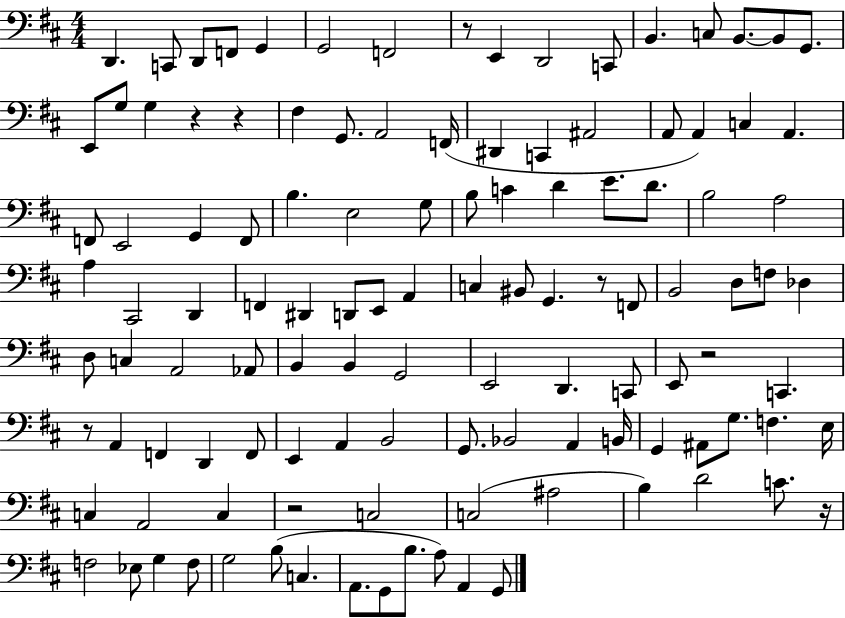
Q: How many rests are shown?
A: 8